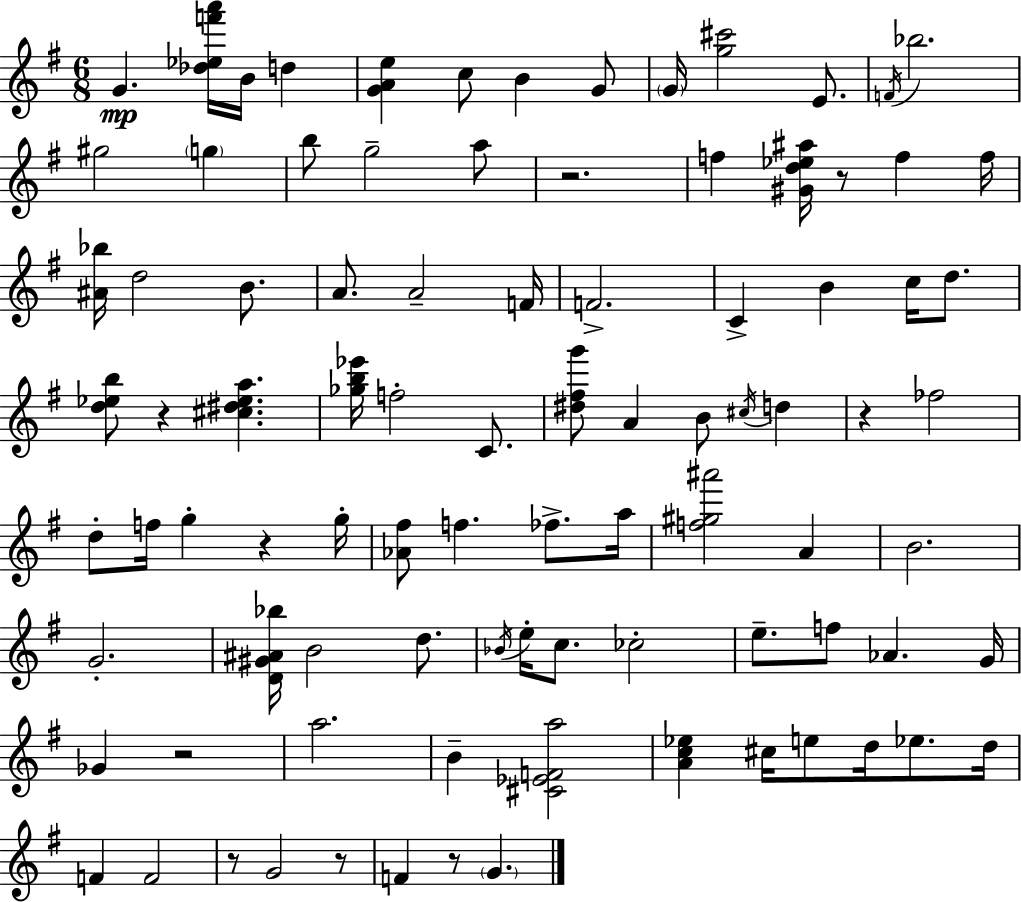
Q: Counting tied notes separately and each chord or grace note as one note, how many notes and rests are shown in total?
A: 91